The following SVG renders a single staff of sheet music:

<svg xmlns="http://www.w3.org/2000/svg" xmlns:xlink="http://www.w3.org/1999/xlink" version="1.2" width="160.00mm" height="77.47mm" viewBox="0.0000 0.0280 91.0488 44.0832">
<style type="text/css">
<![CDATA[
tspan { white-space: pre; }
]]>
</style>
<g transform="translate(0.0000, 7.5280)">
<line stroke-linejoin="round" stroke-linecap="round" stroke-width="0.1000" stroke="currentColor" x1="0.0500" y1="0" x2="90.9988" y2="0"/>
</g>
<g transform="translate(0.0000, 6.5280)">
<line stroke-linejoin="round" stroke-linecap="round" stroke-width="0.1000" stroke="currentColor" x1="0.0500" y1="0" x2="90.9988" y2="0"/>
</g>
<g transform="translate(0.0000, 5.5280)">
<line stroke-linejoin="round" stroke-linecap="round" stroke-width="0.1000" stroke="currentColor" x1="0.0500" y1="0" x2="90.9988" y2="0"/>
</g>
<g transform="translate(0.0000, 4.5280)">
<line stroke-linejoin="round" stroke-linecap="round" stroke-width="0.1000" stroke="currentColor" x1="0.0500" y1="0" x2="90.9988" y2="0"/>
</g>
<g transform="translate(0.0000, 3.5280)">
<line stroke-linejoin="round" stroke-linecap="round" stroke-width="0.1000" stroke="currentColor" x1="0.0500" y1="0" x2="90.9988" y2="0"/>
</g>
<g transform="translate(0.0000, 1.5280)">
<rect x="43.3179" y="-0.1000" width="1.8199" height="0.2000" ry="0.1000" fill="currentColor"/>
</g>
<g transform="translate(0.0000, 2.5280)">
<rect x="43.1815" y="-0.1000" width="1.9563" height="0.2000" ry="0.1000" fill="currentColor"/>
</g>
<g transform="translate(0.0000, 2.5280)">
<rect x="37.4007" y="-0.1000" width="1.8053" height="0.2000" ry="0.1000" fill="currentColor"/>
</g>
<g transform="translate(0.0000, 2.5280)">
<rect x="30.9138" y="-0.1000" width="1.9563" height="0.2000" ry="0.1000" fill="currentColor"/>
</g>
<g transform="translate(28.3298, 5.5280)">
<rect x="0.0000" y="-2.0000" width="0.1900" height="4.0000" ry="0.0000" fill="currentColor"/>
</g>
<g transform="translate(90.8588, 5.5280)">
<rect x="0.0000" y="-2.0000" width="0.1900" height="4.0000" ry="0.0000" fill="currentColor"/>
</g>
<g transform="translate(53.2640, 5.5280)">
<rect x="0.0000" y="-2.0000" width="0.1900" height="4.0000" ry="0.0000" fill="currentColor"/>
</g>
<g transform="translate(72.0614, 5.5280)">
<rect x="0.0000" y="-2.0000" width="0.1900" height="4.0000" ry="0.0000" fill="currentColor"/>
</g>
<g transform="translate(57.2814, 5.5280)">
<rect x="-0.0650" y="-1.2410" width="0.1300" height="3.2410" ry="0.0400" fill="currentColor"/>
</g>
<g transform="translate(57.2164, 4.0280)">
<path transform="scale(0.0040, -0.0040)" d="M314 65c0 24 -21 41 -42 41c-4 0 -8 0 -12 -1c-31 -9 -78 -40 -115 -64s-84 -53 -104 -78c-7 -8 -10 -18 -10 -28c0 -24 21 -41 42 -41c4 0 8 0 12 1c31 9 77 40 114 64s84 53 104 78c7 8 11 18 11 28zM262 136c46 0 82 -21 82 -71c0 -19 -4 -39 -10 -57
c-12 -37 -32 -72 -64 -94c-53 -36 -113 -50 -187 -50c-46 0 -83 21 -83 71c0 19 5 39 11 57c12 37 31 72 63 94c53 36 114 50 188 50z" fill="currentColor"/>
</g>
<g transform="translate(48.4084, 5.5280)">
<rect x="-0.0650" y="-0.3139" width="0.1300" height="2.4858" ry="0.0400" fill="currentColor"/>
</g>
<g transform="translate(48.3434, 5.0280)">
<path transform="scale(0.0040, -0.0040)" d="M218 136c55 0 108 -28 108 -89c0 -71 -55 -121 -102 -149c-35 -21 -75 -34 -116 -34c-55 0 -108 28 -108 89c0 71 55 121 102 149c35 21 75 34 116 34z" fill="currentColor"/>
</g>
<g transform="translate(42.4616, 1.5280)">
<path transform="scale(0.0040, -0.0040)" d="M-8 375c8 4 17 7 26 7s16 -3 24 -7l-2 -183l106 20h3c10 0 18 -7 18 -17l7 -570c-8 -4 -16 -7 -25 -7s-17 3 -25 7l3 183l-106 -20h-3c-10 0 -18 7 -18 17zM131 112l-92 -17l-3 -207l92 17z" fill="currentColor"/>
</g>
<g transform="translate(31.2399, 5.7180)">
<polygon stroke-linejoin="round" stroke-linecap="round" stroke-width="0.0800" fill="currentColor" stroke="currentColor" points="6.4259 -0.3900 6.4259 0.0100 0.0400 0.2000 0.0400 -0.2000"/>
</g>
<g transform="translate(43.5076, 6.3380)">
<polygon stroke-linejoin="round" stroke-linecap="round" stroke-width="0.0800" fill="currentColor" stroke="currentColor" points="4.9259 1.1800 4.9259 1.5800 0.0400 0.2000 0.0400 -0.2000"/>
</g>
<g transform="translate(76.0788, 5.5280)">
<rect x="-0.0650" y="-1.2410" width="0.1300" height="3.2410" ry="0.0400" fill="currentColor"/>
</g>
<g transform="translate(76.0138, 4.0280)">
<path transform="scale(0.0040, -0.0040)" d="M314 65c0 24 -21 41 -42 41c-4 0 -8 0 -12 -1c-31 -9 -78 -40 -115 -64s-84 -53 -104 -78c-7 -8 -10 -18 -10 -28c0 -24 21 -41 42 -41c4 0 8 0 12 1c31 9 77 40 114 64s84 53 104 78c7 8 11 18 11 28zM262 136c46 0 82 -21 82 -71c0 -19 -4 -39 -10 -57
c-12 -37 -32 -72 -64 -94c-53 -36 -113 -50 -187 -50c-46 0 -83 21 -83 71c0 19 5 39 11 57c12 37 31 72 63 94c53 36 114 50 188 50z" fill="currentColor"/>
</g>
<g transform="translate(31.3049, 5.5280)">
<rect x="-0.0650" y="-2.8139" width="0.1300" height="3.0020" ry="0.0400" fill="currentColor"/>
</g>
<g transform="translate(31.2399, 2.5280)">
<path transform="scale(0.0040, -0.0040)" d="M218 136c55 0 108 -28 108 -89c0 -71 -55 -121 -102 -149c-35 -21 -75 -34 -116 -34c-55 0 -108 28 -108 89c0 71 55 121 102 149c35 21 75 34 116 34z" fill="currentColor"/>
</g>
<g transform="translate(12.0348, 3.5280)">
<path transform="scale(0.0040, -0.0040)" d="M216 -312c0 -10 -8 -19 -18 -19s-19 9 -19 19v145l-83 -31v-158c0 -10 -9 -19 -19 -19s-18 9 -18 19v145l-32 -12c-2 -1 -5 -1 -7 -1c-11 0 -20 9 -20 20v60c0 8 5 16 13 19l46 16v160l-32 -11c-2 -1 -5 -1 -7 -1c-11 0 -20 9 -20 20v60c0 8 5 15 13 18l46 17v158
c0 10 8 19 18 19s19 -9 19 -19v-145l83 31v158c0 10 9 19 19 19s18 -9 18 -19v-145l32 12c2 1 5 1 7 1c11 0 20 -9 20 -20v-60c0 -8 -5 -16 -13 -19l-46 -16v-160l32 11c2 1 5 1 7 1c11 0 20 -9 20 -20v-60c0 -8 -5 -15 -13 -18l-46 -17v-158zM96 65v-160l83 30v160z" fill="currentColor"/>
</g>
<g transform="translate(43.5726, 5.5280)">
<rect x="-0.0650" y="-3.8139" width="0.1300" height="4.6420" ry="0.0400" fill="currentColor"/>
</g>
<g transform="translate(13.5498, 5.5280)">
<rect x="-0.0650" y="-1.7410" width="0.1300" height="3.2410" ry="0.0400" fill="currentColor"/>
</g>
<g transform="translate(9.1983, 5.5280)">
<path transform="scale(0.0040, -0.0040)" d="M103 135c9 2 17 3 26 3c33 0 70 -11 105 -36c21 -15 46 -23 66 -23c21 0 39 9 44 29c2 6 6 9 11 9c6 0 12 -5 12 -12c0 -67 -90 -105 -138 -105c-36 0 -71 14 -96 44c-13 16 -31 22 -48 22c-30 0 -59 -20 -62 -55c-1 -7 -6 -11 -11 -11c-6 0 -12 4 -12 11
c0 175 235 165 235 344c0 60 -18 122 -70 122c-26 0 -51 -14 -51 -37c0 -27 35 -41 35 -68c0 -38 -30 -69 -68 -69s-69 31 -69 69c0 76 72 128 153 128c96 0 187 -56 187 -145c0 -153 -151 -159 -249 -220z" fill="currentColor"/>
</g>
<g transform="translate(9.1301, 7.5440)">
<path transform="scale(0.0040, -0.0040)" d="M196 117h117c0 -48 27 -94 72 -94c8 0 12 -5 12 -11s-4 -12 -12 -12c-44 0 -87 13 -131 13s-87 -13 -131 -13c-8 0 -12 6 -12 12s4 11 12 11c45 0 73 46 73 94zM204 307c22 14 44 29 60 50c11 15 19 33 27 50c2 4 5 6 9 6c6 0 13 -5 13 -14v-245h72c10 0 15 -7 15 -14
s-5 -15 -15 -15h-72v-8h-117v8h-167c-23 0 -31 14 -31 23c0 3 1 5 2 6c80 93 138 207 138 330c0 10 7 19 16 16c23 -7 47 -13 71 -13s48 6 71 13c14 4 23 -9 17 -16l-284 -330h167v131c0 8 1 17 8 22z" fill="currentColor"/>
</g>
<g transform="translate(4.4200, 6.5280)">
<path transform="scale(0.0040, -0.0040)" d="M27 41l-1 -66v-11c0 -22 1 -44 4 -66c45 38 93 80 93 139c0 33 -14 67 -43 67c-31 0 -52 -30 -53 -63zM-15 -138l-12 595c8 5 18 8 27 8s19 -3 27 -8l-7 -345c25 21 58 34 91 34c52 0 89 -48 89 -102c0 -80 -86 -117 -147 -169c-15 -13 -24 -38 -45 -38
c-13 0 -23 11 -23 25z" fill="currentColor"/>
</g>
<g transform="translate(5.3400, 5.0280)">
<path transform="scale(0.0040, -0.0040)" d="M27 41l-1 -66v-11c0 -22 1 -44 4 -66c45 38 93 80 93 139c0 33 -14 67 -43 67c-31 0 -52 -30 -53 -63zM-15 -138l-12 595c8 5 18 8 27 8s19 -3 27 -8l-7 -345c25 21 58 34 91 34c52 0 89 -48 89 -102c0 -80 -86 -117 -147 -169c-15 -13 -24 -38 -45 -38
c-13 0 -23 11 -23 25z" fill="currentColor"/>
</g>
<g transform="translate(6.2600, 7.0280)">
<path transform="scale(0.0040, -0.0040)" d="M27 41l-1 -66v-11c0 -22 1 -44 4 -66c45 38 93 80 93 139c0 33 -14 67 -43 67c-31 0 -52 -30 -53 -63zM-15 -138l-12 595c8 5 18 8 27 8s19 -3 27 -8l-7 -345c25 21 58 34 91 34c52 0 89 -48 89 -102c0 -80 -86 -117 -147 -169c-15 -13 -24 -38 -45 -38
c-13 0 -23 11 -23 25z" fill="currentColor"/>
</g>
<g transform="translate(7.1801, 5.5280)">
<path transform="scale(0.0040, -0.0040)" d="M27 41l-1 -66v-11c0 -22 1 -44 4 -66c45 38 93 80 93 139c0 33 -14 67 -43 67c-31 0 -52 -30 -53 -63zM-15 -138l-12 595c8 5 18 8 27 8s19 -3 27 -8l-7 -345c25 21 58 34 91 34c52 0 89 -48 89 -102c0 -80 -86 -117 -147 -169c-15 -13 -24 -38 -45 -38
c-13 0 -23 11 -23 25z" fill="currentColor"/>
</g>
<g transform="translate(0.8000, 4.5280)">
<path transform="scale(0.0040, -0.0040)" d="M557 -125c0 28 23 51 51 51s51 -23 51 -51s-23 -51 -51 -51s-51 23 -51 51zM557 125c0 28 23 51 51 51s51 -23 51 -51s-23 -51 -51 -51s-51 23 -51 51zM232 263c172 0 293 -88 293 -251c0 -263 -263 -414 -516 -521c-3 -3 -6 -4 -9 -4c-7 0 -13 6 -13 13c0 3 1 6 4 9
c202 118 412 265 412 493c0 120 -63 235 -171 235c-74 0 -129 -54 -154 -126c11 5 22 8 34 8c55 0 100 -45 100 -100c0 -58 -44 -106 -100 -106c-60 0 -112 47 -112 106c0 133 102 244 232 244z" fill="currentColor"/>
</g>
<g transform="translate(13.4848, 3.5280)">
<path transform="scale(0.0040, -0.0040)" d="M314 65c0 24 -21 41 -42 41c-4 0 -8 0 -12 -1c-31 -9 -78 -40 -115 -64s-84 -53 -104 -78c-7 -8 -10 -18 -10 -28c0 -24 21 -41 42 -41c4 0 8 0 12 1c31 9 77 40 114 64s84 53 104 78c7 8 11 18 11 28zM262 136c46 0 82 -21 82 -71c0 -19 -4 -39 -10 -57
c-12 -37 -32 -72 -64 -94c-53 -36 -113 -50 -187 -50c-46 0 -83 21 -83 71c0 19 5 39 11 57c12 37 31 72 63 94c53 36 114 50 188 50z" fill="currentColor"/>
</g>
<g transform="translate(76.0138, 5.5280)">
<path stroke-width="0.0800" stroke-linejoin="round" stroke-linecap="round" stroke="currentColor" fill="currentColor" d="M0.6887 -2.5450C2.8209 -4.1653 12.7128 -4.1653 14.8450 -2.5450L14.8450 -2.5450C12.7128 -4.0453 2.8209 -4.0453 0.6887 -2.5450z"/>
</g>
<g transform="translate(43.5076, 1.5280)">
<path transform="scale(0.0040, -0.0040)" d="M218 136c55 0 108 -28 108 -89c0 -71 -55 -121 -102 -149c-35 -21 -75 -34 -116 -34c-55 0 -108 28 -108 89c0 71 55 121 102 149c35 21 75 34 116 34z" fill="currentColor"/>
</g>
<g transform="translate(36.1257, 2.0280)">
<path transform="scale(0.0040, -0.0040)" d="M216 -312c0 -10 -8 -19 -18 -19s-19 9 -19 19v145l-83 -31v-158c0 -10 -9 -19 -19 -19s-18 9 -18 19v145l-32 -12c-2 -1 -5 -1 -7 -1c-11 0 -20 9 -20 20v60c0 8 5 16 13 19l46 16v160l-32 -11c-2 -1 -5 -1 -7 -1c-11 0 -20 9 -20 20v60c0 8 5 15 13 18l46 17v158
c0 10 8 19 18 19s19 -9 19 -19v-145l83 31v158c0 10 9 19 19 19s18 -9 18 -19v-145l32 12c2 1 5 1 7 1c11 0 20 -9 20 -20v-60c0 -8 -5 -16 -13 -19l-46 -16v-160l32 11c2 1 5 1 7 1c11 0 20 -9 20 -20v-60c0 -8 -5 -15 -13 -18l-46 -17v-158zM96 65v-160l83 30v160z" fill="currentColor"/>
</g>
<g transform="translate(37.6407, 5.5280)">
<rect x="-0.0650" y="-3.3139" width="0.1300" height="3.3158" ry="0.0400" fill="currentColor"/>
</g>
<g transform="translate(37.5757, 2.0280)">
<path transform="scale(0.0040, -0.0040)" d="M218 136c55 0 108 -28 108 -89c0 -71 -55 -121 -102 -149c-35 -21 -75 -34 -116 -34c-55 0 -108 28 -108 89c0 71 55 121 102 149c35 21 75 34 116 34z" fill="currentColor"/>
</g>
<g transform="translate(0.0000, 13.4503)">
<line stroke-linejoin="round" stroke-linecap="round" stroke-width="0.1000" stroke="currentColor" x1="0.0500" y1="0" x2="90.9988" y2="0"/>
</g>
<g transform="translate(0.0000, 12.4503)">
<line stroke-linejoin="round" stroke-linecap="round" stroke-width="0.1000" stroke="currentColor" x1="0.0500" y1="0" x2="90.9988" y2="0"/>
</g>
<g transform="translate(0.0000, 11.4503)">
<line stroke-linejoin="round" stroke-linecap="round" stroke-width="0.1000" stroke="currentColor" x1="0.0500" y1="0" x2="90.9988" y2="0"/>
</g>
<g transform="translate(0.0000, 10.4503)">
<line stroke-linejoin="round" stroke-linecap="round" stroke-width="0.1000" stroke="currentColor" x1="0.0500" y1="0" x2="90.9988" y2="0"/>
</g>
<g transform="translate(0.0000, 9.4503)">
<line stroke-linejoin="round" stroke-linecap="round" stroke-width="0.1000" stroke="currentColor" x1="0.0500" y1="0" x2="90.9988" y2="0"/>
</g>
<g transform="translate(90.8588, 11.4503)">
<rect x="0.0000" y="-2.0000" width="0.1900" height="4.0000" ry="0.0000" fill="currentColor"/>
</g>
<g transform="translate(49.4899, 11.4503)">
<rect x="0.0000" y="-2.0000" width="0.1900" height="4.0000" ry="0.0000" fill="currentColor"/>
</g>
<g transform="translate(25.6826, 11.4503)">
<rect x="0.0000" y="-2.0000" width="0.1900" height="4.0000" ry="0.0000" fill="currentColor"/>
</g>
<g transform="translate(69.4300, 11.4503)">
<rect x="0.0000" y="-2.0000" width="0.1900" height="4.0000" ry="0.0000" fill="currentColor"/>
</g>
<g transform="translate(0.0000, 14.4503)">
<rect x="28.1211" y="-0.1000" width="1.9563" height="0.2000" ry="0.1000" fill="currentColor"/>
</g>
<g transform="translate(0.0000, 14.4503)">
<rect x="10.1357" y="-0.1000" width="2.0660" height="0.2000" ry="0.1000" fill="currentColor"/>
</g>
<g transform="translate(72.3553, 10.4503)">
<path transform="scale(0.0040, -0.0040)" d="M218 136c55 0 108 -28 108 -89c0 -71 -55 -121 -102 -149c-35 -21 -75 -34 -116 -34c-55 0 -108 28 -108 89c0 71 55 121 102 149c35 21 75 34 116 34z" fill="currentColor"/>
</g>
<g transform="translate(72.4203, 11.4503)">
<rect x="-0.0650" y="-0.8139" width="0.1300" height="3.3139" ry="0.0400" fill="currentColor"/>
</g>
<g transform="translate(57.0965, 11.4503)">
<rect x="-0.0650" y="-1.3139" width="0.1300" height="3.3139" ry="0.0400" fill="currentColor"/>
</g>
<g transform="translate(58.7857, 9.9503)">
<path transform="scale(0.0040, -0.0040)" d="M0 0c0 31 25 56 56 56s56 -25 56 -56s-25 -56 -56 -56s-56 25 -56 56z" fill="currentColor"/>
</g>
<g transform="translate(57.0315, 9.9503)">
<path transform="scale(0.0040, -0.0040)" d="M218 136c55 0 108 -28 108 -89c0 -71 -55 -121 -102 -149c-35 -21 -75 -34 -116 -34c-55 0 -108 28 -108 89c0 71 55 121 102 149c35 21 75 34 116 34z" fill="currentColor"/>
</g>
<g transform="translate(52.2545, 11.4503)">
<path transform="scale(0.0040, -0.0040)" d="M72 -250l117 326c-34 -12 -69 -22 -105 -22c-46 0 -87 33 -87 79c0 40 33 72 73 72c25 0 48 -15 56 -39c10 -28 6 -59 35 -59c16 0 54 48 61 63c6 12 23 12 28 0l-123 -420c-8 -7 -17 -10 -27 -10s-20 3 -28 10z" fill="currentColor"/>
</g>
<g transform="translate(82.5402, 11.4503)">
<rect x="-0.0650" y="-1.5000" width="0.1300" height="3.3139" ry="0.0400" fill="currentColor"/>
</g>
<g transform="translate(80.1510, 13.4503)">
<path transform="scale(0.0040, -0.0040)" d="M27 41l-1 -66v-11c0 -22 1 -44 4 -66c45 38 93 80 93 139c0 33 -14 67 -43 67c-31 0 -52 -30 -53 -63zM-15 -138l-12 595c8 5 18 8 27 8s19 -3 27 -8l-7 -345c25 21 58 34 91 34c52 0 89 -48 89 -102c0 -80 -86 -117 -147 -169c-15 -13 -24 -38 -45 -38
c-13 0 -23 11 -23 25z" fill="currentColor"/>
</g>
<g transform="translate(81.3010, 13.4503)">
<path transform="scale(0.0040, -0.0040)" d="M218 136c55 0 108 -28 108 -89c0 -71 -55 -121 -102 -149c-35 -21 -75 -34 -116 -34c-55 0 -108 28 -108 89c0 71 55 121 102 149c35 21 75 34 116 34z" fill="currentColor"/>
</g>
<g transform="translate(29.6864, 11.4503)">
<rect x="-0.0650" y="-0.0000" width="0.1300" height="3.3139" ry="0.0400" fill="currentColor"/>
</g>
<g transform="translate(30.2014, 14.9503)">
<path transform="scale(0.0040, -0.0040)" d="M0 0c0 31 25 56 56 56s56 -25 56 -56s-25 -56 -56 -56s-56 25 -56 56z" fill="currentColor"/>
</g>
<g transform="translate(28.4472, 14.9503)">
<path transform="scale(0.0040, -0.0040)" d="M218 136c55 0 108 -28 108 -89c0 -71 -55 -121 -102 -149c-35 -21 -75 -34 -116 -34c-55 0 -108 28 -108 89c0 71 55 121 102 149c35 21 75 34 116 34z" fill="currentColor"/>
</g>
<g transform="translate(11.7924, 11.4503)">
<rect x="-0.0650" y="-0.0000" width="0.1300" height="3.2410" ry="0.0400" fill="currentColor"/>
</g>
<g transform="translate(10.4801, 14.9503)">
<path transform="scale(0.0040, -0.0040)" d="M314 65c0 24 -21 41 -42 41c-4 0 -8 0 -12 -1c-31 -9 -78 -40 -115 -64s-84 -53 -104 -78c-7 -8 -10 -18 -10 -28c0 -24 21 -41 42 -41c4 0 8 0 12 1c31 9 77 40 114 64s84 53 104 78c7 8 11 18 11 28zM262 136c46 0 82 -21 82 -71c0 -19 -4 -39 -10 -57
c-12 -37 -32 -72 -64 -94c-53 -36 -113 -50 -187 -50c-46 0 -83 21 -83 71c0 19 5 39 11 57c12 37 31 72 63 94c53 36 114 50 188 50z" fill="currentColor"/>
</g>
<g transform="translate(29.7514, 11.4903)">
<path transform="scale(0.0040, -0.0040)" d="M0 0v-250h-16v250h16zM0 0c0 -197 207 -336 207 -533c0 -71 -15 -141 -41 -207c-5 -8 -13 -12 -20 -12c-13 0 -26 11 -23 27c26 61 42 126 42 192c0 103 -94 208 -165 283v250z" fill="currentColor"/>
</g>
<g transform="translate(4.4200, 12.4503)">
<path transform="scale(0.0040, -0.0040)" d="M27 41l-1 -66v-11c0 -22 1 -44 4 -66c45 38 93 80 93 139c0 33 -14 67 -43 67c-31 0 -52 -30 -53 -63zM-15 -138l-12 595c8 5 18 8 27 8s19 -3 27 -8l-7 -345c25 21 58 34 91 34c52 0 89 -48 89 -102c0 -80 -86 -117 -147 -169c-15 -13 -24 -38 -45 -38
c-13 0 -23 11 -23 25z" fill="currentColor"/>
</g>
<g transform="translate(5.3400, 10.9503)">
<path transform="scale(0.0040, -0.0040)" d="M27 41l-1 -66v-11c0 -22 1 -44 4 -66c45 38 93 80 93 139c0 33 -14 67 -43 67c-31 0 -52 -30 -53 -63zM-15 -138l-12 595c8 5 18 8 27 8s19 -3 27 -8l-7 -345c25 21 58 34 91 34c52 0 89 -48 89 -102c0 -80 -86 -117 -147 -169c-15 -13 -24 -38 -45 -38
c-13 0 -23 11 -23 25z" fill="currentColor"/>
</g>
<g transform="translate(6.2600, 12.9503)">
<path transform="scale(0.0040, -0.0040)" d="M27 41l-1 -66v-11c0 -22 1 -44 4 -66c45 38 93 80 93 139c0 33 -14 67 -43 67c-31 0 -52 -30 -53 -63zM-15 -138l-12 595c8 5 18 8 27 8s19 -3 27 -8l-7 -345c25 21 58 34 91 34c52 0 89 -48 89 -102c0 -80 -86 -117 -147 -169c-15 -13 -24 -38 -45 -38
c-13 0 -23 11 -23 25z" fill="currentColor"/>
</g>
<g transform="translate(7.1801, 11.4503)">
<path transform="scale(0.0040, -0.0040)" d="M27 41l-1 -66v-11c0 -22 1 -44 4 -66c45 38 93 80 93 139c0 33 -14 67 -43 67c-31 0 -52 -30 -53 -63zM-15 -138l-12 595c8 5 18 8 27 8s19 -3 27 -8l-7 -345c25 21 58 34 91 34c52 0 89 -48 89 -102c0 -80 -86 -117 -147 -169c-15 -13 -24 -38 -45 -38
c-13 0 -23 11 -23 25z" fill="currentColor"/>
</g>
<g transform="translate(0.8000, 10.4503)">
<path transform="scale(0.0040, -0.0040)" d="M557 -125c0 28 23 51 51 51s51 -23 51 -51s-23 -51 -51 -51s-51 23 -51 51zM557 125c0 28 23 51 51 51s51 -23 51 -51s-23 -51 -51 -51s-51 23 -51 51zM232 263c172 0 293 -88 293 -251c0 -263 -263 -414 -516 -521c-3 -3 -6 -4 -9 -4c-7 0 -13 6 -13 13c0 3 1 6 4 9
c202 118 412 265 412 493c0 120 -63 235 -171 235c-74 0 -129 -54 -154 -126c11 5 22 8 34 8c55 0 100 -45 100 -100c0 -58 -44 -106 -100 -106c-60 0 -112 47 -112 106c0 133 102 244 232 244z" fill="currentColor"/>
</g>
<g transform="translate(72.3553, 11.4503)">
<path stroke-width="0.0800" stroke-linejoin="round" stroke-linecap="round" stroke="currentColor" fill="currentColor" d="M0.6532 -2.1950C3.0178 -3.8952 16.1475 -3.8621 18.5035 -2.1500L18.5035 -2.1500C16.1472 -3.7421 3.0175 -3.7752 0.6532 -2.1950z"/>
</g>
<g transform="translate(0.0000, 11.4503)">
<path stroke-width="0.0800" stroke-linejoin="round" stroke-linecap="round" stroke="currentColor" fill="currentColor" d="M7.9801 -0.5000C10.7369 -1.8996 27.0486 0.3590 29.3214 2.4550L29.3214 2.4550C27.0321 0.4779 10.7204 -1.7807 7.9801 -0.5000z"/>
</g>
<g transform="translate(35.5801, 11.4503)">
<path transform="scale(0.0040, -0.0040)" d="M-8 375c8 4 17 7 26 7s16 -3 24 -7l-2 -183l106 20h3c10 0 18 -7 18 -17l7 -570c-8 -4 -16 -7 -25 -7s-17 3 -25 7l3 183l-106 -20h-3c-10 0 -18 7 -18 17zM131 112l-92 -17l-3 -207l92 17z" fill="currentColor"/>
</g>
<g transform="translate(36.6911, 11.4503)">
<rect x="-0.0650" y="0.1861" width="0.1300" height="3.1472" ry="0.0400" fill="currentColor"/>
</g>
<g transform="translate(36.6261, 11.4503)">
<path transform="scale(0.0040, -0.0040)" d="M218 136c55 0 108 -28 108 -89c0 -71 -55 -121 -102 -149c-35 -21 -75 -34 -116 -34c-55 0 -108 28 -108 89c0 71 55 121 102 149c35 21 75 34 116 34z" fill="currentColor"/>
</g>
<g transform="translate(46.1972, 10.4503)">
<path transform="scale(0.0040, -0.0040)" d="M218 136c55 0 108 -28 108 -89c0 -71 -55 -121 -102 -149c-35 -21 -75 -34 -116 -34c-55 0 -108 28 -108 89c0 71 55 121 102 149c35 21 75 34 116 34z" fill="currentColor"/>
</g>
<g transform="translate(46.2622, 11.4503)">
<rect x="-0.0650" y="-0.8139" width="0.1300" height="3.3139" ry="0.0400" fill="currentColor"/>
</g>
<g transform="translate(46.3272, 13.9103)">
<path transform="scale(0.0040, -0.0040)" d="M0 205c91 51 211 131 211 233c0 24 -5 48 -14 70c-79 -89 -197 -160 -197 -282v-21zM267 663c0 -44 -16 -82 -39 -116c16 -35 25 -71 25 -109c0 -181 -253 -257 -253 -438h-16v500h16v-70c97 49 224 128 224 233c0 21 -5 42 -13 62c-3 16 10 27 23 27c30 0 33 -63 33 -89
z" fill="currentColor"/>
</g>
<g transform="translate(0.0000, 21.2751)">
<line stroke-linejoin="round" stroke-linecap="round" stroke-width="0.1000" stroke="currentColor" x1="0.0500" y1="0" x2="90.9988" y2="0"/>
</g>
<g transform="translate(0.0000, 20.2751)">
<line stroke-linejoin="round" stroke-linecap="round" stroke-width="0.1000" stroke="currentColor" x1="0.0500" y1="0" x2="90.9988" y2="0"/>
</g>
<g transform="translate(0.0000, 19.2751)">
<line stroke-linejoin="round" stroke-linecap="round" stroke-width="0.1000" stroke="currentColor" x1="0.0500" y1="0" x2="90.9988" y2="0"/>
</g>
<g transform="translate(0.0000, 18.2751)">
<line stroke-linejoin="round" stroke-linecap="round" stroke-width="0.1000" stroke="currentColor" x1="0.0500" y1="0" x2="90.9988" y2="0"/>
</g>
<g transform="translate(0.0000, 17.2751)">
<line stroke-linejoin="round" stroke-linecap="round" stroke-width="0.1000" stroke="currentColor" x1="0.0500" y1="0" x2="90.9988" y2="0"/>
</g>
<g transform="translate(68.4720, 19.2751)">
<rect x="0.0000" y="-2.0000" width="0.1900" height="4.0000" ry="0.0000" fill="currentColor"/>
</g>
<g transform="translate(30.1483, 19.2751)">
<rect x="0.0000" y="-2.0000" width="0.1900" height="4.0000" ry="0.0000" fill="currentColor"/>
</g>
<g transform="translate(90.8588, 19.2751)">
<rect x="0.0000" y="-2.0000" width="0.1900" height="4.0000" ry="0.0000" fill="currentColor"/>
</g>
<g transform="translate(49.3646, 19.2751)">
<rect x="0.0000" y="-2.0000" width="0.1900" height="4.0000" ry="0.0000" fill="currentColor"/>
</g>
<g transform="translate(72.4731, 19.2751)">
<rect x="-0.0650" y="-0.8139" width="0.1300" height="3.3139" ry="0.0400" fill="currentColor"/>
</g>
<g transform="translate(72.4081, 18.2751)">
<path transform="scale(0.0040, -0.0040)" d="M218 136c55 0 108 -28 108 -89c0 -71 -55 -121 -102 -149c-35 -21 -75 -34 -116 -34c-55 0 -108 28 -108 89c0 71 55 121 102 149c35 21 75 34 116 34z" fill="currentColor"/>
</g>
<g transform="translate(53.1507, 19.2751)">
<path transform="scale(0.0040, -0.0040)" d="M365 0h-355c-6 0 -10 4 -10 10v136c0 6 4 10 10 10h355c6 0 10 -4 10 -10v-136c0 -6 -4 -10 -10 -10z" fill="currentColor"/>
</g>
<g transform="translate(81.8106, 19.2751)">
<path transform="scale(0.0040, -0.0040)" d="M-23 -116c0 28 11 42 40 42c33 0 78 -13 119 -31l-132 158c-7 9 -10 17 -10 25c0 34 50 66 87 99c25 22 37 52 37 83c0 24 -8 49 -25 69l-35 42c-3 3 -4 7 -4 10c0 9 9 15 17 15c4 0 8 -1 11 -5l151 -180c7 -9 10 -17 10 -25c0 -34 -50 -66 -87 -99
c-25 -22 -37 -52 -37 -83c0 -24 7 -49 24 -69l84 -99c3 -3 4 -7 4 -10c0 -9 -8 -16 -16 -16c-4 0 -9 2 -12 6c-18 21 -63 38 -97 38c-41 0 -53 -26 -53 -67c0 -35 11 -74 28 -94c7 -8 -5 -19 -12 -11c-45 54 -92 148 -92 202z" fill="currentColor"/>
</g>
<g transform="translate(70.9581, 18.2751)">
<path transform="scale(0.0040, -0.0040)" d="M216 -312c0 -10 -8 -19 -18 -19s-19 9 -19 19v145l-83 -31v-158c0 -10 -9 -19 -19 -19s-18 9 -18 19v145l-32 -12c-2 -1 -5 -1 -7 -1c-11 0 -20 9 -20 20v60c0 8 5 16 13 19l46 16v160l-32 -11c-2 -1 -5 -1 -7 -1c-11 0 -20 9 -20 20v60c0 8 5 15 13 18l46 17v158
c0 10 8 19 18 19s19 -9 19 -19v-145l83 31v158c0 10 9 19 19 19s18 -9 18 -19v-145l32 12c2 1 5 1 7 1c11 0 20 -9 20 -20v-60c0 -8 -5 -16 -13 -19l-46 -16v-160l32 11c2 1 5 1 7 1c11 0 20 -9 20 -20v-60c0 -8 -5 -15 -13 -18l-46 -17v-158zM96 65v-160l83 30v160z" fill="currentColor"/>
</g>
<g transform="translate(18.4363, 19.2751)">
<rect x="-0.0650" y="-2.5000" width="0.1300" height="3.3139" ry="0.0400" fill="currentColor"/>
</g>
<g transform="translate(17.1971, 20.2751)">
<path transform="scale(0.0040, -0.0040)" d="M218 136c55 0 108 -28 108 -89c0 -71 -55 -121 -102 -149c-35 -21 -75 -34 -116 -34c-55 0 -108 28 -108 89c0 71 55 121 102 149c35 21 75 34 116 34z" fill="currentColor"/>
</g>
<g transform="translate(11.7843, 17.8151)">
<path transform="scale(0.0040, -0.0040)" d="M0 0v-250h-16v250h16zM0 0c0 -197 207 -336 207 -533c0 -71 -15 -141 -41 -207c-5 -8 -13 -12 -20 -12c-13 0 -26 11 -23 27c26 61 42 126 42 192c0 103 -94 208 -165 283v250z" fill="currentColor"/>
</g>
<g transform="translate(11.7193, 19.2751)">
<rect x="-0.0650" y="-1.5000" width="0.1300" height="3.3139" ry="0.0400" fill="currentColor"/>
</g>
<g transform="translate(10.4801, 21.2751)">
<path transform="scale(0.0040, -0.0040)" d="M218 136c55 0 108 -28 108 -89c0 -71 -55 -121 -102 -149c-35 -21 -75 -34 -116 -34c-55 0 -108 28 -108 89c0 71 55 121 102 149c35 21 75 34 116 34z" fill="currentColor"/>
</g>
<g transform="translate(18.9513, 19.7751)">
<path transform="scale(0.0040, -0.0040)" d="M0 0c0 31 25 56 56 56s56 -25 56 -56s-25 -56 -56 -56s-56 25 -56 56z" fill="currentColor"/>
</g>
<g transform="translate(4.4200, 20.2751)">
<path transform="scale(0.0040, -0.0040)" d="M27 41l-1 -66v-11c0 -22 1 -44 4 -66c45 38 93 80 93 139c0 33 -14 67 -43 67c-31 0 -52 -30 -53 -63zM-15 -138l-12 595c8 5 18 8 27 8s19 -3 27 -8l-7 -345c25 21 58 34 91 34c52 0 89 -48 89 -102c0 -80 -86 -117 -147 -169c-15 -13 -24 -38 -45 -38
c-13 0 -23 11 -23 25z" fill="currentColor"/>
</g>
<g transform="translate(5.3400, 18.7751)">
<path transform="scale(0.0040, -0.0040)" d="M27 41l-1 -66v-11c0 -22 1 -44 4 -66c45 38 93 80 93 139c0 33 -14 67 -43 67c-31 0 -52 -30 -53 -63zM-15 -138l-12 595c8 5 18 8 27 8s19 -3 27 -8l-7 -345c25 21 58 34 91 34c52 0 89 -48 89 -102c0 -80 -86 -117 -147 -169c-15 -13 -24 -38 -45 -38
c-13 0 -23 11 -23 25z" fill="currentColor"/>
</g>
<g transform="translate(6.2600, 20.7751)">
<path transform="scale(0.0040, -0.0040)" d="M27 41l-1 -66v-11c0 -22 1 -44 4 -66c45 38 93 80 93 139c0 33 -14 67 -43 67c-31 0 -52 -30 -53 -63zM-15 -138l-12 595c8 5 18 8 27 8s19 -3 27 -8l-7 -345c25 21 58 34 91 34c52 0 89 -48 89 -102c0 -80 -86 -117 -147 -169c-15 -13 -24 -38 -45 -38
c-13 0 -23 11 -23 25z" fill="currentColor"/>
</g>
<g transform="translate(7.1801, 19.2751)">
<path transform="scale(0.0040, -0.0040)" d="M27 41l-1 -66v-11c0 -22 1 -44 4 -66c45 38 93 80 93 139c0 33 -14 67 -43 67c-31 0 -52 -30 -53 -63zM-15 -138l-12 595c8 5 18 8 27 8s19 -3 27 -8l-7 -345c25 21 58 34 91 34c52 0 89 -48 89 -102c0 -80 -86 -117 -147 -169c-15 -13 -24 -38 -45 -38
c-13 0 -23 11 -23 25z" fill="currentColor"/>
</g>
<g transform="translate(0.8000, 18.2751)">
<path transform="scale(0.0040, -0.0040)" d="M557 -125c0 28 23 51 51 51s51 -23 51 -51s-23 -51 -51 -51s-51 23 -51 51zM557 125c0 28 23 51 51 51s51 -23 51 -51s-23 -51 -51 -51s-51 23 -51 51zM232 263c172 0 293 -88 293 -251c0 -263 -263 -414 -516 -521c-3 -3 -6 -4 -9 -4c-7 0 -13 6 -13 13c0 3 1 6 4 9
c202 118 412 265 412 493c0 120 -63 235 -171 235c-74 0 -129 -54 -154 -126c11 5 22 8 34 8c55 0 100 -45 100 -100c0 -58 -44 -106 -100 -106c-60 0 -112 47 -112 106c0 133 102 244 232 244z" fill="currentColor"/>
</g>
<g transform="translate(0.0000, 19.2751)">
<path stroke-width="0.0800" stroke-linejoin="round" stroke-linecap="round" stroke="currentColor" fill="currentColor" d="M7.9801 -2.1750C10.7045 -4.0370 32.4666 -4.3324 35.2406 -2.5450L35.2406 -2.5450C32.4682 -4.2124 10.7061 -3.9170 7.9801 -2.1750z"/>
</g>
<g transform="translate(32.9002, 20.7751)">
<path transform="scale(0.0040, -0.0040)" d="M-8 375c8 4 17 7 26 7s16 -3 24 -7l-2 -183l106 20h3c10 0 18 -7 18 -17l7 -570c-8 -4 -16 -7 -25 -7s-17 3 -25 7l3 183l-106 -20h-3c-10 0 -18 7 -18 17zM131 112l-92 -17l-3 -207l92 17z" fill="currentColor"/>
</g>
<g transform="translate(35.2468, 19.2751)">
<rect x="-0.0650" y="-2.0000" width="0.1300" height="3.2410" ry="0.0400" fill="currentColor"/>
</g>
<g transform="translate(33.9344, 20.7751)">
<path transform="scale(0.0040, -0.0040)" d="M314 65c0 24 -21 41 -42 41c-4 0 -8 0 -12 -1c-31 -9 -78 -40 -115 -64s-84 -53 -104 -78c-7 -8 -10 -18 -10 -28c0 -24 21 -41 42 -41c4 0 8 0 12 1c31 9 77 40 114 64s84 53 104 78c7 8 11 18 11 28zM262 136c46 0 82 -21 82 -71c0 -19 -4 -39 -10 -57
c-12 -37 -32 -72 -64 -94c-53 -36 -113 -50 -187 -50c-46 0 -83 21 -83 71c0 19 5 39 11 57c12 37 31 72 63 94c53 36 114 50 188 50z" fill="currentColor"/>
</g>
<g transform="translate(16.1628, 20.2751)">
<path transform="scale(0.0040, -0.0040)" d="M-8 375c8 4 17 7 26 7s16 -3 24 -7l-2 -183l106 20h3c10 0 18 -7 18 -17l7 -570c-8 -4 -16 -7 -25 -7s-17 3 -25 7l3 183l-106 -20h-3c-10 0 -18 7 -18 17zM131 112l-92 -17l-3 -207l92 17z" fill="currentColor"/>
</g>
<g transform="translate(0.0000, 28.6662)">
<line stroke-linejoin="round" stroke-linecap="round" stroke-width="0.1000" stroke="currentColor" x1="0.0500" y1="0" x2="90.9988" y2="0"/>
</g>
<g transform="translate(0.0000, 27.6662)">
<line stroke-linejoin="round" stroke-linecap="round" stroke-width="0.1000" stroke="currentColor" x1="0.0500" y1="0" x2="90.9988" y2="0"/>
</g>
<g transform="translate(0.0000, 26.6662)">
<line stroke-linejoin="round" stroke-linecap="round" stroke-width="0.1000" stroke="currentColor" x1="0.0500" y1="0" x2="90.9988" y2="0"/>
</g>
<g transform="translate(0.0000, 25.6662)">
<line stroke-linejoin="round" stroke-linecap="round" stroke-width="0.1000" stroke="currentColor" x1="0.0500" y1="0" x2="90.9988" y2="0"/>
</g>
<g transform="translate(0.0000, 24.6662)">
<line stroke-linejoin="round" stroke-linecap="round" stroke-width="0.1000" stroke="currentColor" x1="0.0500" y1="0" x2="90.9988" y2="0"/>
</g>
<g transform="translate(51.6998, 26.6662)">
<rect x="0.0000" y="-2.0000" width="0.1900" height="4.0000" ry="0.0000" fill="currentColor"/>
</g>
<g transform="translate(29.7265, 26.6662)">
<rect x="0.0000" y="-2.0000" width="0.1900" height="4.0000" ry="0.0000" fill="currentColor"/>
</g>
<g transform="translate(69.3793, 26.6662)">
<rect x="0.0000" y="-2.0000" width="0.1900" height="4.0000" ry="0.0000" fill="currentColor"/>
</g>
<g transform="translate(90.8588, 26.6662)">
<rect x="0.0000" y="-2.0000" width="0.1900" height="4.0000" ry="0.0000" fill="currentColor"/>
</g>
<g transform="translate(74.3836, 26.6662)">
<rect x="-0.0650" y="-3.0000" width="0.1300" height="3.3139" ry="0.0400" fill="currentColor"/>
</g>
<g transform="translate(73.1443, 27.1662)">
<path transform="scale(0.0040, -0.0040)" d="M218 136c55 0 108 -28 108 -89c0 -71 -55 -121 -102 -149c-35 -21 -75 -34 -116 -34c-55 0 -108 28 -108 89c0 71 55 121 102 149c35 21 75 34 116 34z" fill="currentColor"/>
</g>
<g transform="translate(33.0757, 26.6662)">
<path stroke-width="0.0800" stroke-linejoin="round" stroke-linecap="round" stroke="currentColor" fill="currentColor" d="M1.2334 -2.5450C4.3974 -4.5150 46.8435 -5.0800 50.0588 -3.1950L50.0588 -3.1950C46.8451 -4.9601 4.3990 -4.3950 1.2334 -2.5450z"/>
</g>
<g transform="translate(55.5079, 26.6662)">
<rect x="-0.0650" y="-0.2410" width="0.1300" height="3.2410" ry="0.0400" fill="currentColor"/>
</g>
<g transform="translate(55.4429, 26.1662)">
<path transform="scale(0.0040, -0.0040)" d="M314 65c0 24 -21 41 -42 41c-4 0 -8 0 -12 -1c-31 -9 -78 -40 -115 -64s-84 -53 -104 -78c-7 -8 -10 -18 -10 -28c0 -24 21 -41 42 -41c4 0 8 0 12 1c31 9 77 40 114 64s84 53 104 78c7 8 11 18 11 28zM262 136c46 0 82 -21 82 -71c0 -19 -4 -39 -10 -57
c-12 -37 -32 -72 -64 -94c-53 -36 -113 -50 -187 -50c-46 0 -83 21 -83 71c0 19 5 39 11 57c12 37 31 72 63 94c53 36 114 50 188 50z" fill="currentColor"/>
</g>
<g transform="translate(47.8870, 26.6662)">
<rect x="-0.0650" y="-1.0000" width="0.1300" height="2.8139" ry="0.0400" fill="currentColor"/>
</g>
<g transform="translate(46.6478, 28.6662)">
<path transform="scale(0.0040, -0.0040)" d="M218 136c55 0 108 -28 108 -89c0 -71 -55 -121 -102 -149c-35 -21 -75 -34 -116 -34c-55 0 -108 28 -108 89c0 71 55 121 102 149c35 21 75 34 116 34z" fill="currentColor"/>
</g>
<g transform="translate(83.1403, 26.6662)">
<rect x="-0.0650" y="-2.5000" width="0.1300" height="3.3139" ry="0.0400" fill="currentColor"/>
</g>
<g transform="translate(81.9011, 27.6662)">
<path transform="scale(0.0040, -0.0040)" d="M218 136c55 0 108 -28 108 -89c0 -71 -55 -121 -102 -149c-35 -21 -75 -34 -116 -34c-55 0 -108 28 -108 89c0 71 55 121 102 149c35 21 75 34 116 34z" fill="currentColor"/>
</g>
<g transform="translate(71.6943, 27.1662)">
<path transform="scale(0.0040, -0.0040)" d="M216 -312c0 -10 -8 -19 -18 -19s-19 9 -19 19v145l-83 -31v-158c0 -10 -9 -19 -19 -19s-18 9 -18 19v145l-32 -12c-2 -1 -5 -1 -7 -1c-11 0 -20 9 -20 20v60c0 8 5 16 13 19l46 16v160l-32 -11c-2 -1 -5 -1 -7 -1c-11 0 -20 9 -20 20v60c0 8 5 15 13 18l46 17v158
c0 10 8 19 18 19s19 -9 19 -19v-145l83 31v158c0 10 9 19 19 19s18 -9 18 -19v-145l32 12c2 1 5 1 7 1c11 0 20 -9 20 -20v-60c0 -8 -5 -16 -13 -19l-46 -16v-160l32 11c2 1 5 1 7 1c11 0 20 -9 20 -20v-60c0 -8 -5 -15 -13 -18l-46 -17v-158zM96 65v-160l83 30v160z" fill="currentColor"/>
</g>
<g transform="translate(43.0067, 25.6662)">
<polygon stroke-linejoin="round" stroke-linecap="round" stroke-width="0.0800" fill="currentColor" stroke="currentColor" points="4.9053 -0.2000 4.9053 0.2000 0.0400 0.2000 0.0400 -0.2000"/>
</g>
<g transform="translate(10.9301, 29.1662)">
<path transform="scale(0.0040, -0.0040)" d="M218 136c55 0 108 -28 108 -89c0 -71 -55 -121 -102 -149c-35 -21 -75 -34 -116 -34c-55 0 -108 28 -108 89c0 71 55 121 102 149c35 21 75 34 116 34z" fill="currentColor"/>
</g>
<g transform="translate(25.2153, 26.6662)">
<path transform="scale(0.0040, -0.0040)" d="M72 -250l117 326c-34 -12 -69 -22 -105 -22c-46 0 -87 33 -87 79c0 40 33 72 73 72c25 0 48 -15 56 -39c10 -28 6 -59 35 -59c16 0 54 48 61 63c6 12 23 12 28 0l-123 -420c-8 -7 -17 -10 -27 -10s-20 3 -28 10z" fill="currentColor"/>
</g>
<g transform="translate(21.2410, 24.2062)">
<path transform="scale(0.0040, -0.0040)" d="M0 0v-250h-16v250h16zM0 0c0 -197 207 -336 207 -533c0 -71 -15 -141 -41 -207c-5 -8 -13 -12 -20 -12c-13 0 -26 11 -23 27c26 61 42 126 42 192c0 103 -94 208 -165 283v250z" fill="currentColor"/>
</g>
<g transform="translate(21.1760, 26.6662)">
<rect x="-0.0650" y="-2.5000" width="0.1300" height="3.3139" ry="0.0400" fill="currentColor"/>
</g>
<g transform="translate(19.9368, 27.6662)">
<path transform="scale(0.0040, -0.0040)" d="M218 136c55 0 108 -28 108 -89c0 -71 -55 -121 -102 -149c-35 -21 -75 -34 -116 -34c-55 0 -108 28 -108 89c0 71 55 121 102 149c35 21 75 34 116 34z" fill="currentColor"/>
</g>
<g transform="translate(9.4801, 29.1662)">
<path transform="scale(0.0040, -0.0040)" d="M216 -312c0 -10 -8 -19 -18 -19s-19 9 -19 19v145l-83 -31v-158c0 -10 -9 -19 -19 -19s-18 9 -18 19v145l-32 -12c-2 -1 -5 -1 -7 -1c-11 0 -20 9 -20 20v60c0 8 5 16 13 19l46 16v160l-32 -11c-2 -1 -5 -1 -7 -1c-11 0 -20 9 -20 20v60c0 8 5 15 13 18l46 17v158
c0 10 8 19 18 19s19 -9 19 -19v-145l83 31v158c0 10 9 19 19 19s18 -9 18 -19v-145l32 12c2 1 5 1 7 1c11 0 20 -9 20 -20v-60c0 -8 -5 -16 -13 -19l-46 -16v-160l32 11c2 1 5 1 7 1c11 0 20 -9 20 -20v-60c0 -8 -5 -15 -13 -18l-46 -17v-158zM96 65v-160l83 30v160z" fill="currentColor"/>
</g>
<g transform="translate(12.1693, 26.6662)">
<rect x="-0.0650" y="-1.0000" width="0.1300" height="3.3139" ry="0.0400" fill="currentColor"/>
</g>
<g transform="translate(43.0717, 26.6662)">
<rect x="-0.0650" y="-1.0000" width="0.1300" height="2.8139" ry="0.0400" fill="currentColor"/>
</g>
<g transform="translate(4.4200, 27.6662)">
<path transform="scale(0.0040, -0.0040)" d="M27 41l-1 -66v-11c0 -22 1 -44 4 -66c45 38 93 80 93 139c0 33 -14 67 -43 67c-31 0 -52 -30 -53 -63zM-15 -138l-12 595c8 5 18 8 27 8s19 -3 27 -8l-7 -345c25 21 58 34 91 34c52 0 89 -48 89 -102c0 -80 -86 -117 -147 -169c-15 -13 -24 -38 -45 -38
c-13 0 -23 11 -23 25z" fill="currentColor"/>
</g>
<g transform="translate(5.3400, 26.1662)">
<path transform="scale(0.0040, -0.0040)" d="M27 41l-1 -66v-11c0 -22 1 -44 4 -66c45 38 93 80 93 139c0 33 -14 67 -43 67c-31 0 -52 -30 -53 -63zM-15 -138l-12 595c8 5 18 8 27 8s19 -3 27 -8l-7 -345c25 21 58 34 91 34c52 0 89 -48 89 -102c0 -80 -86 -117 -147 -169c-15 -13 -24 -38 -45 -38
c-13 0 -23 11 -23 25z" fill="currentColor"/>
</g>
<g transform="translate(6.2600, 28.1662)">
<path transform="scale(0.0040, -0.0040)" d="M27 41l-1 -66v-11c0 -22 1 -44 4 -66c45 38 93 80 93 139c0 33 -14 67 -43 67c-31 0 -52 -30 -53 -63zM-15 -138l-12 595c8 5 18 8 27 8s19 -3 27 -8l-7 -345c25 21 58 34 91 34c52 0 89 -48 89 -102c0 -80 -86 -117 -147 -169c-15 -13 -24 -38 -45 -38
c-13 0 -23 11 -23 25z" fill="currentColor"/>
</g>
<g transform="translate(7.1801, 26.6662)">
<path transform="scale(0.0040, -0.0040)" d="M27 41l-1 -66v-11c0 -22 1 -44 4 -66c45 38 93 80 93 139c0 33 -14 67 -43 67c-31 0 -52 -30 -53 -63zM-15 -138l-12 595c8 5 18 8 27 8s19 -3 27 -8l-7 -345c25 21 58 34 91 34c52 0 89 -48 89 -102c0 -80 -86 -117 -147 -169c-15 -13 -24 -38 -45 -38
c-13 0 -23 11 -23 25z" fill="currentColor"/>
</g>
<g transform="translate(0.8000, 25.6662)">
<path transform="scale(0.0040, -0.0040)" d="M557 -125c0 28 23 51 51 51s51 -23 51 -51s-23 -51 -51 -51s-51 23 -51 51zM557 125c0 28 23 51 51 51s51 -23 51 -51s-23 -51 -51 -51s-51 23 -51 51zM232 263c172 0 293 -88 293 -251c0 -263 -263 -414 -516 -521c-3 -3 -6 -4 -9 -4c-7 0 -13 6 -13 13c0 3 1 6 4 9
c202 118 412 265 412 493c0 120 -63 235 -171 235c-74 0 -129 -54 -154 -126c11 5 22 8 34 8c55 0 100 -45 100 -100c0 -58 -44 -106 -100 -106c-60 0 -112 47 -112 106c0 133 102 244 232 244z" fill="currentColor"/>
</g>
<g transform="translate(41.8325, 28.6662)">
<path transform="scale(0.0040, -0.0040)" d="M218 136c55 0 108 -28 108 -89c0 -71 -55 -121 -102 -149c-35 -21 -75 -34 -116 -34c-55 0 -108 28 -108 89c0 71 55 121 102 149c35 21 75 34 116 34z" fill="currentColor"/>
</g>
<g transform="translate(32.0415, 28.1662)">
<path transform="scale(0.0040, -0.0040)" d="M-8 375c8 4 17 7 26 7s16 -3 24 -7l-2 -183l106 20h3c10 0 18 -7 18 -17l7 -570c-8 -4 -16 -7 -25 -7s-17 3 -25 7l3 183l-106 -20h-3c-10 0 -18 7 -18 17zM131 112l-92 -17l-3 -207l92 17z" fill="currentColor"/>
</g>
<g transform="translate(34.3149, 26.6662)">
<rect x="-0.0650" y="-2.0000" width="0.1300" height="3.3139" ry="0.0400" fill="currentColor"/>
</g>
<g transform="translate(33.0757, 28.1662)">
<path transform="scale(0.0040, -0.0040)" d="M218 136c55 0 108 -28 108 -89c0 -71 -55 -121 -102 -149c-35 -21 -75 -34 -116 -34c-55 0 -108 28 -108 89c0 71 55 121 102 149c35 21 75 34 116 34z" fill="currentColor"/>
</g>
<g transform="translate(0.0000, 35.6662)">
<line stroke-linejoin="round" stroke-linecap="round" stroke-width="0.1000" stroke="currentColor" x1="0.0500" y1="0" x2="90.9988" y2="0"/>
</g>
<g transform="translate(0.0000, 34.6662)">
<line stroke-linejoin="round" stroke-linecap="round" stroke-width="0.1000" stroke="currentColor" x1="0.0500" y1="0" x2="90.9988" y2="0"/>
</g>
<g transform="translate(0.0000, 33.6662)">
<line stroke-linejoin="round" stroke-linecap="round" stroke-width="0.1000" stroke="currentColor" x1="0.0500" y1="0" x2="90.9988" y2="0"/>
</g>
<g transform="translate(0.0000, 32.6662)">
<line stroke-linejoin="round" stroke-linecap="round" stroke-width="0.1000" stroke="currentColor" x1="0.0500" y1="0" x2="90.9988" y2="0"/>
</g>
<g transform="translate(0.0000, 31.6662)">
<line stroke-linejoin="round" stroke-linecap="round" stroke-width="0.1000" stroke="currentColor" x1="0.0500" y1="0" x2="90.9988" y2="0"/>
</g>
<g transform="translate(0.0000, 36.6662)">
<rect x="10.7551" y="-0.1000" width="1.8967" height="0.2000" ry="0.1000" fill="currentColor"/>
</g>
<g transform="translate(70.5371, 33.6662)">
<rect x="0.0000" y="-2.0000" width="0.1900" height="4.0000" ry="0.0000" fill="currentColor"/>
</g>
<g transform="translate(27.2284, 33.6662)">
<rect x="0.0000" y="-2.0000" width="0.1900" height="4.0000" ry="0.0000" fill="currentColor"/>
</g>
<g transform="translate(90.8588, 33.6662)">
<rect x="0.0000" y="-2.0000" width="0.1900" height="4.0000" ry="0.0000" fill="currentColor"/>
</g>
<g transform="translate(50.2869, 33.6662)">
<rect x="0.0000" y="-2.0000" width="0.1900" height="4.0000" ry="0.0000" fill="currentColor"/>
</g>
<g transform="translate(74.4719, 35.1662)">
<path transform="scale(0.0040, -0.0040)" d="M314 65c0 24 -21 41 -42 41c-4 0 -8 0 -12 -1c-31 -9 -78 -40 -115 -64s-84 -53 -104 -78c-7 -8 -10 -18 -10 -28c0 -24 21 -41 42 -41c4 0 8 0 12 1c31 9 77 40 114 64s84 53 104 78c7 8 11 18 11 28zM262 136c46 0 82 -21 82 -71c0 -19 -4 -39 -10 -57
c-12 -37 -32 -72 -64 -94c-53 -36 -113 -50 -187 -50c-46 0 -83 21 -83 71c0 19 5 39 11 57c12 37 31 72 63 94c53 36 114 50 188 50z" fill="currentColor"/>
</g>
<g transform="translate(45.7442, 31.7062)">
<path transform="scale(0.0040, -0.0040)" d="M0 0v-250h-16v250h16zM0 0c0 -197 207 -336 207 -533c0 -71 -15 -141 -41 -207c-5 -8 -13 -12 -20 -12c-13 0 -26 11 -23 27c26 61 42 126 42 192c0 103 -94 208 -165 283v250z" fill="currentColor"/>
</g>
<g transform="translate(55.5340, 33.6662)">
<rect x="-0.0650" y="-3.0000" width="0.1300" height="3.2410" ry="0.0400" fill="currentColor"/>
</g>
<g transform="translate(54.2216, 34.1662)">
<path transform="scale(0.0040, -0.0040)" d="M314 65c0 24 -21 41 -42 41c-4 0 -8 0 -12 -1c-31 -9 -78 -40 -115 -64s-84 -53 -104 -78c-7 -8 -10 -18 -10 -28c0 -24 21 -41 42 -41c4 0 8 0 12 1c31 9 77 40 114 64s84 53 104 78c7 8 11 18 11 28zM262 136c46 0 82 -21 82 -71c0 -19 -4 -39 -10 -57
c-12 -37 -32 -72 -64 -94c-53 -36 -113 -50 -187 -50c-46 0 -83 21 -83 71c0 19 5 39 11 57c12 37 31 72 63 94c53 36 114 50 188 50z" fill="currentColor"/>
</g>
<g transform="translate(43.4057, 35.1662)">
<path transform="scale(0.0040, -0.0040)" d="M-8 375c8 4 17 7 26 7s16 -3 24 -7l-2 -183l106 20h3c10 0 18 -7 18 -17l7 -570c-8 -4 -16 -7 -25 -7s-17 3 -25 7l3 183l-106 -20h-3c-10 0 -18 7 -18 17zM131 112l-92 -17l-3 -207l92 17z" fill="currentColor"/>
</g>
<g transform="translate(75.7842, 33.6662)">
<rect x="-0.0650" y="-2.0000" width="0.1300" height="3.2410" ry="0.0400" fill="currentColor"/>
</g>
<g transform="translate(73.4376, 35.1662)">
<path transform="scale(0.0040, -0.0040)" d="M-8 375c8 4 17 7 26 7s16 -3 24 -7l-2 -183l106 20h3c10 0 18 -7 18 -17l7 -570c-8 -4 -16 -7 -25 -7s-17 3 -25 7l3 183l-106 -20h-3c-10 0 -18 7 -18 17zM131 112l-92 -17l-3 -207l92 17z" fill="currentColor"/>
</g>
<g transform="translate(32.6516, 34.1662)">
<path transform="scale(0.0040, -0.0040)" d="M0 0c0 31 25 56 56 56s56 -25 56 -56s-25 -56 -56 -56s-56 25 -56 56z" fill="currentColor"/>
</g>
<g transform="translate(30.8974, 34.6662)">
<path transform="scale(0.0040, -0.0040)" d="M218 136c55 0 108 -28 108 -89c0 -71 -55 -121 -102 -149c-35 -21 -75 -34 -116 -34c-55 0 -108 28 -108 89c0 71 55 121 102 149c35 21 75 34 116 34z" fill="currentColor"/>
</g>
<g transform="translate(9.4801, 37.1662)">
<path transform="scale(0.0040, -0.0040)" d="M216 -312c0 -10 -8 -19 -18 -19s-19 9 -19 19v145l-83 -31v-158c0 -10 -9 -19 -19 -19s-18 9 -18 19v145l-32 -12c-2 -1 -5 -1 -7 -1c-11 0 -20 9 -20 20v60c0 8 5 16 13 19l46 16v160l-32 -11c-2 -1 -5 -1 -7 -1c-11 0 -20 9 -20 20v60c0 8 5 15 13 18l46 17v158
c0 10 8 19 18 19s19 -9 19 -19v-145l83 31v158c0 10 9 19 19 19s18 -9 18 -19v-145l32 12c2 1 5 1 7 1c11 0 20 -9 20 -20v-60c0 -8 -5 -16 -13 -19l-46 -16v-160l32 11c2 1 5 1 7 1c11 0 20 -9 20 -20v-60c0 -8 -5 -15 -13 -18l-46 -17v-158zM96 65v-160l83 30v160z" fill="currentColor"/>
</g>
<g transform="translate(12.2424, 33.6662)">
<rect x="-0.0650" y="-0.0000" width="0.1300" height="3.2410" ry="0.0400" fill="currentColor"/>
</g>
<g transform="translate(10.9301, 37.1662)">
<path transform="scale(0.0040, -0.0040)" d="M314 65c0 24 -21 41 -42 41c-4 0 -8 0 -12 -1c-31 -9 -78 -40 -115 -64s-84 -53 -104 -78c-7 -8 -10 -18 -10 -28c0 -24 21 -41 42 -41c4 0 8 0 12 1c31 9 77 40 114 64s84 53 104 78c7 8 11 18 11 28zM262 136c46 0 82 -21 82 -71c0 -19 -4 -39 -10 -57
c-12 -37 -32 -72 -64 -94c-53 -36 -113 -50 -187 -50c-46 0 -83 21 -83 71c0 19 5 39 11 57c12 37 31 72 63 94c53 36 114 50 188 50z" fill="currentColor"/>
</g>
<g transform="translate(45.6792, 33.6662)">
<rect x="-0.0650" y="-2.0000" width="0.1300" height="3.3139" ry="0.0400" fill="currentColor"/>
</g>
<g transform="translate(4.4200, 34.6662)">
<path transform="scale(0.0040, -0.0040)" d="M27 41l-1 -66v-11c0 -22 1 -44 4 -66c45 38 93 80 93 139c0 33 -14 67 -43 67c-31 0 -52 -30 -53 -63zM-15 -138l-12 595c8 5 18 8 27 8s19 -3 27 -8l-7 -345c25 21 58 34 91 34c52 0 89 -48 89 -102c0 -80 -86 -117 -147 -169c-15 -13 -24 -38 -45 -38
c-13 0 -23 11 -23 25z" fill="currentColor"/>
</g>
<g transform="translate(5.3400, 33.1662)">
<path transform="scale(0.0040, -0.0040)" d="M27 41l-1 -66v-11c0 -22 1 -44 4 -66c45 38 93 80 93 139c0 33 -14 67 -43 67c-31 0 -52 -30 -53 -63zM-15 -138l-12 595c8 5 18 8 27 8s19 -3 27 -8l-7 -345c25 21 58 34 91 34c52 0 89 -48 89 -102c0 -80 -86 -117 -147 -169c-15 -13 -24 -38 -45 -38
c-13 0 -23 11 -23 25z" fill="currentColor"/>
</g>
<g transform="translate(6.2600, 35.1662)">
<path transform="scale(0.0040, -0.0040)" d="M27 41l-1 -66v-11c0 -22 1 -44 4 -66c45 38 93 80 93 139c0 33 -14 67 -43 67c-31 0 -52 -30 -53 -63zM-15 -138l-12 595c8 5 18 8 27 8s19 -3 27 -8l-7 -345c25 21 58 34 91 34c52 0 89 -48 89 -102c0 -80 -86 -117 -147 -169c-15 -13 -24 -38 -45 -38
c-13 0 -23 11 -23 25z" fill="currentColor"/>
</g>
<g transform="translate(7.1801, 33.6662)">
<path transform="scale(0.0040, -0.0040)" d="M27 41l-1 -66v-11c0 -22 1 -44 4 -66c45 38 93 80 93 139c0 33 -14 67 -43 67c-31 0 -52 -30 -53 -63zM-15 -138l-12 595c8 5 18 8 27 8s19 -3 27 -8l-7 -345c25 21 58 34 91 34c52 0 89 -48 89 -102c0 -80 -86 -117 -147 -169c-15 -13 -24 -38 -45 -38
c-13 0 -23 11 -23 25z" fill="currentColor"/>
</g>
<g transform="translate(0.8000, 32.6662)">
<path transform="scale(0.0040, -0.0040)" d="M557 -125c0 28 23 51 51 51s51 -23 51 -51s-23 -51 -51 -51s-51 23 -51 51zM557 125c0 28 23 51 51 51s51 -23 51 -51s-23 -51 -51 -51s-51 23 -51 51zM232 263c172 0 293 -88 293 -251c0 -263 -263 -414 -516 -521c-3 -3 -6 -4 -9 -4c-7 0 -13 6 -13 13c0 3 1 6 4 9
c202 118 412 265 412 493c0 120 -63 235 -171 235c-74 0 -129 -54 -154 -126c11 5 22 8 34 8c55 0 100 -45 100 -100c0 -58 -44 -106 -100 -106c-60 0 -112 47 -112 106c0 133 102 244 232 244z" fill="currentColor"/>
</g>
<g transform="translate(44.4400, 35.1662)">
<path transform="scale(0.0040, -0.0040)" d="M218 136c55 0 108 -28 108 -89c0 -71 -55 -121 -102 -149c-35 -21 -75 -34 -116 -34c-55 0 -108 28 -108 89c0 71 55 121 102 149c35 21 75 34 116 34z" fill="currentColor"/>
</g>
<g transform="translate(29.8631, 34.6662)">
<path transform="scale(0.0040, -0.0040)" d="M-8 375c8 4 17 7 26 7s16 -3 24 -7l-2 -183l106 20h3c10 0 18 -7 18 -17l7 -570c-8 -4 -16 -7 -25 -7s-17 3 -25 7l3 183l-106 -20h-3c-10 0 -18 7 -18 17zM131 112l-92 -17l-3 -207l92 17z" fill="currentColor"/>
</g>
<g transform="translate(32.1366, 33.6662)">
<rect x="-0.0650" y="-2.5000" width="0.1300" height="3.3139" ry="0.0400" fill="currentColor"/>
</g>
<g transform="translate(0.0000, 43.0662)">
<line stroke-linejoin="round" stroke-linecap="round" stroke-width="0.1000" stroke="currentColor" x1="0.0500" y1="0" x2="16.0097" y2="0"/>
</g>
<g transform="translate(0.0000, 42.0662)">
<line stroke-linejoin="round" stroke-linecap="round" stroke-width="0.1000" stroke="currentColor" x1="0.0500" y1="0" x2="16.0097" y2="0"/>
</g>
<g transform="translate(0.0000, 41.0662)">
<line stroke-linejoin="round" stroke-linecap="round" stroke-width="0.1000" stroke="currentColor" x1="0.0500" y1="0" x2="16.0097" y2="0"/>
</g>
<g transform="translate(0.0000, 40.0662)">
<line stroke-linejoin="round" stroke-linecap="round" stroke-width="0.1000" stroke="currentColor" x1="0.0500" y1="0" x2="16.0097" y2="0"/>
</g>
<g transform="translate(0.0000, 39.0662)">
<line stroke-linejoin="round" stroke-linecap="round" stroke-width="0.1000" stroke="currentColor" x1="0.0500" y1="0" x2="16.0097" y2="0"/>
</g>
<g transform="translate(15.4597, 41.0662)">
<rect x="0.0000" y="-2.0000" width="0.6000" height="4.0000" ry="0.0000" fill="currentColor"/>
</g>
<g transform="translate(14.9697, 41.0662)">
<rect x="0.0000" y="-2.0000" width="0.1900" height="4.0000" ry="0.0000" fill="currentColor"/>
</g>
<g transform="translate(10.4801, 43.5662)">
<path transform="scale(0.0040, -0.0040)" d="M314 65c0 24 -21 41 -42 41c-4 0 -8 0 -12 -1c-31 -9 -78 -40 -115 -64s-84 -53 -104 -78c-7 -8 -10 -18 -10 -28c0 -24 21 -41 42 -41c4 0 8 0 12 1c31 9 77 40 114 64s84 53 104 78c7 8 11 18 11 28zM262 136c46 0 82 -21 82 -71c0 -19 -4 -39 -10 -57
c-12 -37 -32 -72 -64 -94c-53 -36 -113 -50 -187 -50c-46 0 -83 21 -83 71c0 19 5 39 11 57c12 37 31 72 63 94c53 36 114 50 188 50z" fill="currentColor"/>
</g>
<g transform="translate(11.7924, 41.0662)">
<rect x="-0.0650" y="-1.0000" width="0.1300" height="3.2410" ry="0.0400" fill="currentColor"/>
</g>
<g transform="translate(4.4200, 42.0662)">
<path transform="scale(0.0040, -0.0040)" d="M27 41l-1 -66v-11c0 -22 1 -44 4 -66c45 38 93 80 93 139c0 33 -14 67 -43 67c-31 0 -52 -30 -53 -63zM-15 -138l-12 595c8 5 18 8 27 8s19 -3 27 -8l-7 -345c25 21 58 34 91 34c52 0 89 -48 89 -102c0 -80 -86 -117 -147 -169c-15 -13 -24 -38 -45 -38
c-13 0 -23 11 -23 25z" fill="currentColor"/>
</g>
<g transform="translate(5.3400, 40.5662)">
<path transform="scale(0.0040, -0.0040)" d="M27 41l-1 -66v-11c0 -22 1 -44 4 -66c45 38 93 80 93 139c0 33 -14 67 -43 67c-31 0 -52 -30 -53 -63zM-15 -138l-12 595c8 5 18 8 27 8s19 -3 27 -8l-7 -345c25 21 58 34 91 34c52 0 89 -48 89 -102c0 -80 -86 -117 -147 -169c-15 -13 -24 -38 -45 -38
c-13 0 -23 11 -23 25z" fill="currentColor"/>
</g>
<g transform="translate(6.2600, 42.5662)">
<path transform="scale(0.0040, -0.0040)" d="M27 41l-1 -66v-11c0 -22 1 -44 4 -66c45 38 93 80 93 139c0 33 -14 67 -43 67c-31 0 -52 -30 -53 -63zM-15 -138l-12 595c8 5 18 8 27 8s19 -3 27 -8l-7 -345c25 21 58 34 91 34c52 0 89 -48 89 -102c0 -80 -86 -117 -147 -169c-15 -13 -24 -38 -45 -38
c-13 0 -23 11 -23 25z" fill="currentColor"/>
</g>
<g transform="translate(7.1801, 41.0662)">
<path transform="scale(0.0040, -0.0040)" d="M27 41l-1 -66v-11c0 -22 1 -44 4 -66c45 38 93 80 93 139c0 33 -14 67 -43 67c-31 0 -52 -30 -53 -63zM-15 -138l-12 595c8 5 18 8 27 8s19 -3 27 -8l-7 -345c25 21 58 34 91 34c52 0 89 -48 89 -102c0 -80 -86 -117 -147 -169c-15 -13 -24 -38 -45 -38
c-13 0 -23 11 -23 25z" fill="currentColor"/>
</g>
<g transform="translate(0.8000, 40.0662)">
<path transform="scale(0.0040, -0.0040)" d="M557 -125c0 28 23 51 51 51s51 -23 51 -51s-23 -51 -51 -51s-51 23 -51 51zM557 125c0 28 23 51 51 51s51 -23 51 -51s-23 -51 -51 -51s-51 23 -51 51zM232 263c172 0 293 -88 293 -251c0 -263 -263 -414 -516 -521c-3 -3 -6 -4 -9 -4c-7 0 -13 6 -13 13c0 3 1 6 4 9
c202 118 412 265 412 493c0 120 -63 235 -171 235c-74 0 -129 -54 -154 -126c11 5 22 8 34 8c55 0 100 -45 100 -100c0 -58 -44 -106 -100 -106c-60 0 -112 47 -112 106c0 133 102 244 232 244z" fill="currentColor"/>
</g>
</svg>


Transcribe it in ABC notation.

X:1
T:
M:2/4
L:1/8
K:Ab clef=bass
^A,4 | C ^D =E _E, | G,4 | (G,4 |
D,,4 | D,,3/2) =D,2 F,/2 | z G,3 | (F,2 _G,,2 |
G,, =B,,3 | =A,,4) | z4 | ^F,2 z2 |
^F,,2 B,, z | (=A,,2 G,, G,, | E,4 | ^C,2 B,,2) |
^D,,4 | =B,,3 =A,, | C,4 | =A,,4 |
F,,4 |]